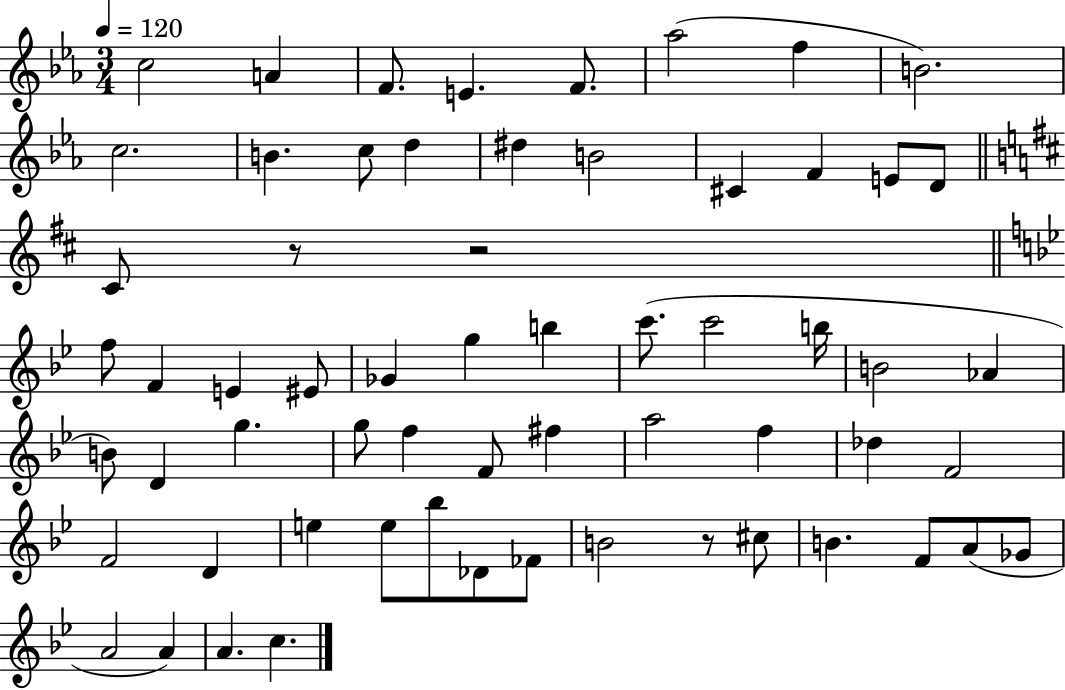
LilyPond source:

{
  \clef treble
  \numericTimeSignature
  \time 3/4
  \key ees \major
  \tempo 4 = 120
  c''2 a'4 | f'8. e'4. f'8. | aes''2( f''4 | b'2.) | \break c''2. | b'4. c''8 d''4 | dis''4 b'2 | cis'4 f'4 e'8 d'8 | \break \bar "||" \break \key d \major cis'8 r8 r2 | \bar "||" \break \key g \minor f''8 f'4 e'4 eis'8 | ges'4 g''4 b''4 | c'''8.( c'''2 b''16 | b'2 aes'4 | \break b'8) d'4 g''4. | g''8 f''4 f'8 fis''4 | a''2 f''4 | des''4 f'2 | \break f'2 d'4 | e''4 e''8 bes''8 des'8 fes'8 | b'2 r8 cis''8 | b'4. f'8 a'8( ges'8 | \break a'2 a'4) | a'4. c''4. | \bar "|."
}